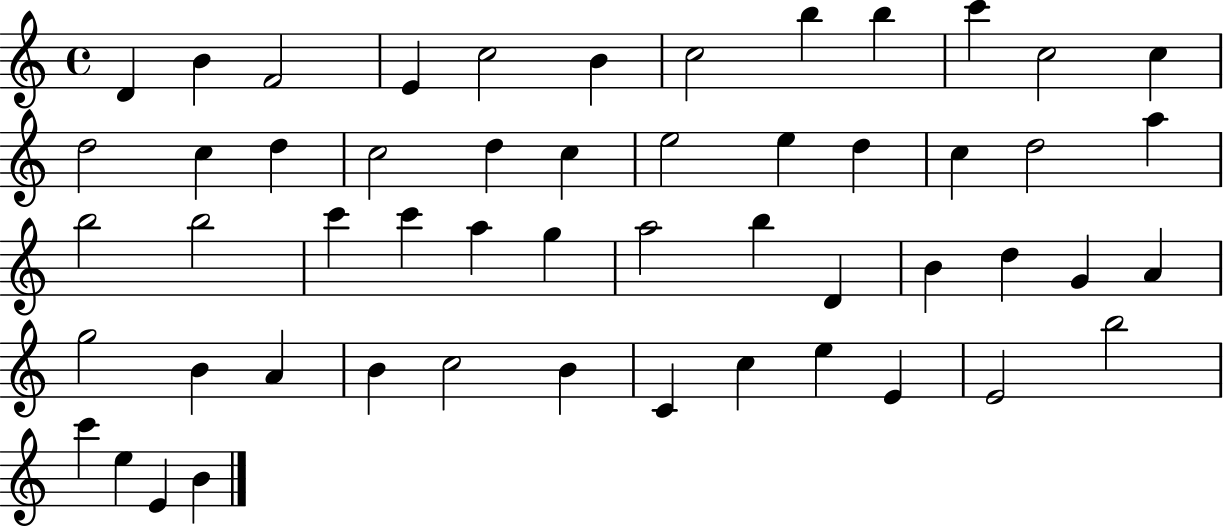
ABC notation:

X:1
T:
M:C
L:1/8
K:C
D2 B2 F4 | E2 c4 B2 | c4 b2 b2 | c'2 c4 c2 |
d4 c2 d2 | c4 d2 c2 | e4 e2 d2 | c2 d4 a2 |
b4 b4 | c'2 c'2 a2 g2 | a4 b2 D2 | B2 d2 G2 A2 |
g4 B2 A2 | B2 c4 B2 | C2 c2 e2 E2 | E4 b4 |
c'2 e2 E2 B2 |]